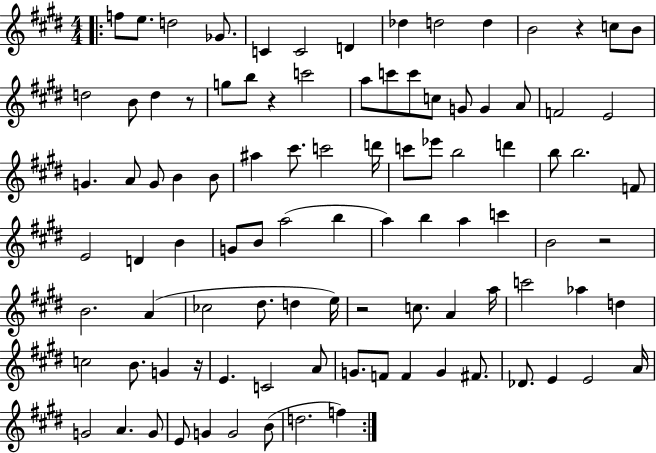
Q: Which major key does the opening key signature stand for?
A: E major